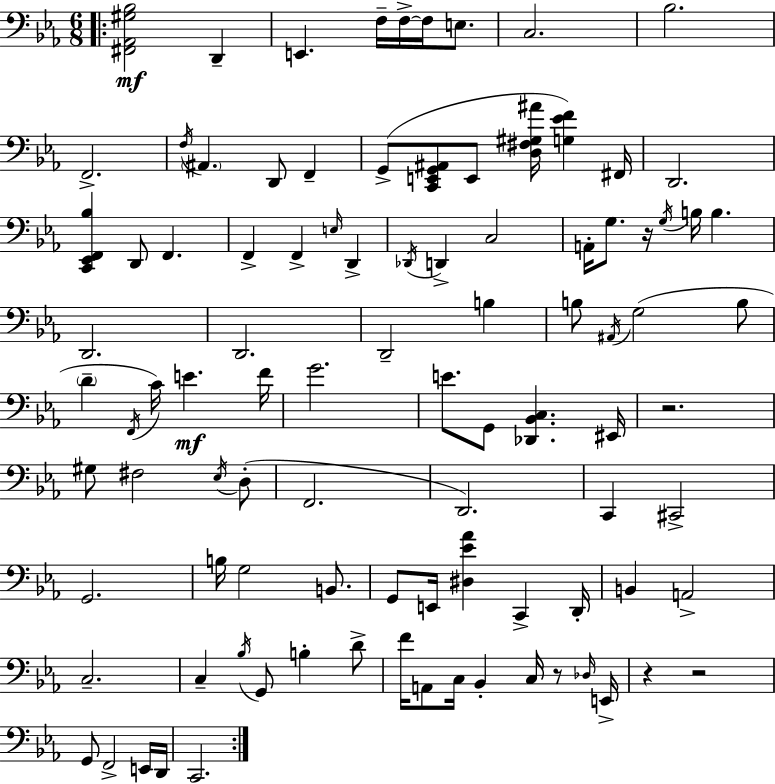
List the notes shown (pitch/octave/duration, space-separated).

[F#2,Ab2,G#3,Bb3]/h D2/q E2/q. F3/s F3/s F3/s E3/e. C3/h. Bb3/h. F2/h. {F3/s} A#2/q. D2/e F2/q G2/e [C2,E2,G2,A#2]/e E2/e [D3,F#3,G#3,A#4]/s [G3,Eb4,F4]/q F#2/s D2/h. [C2,Eb2,F2,Bb3]/q D2/e F2/q. F2/q F2/q {E3/s} D2/q {Db2/s} D2/q C3/h A2/s G3/e. R/s {G3/s} B3/s B3/q. D2/h. D2/h. D2/h B3/q B3/e {A#2/s} G3/h B3/e D4/q {F2/s} C4/s E4/q. F4/s G4/h. E4/e. G2/e [Db2,Bb2,C3]/q. E#2/s R/h. G#3/e F#3/h {Eb3/s} D3/e F2/h. D2/h. C2/q C#2/h G2/h. B3/s G3/h B2/e. G2/e E2/s [D#3,Eb4,Ab4]/q C2/q D2/s B2/q A2/h C3/h. C3/q {Bb3/s} G2/e B3/q D4/e F4/s A2/e C3/s Bb2/q C3/s R/e {Db3/s} E2/s R/q R/h G2/e F2/h E2/s D2/s C2/h.